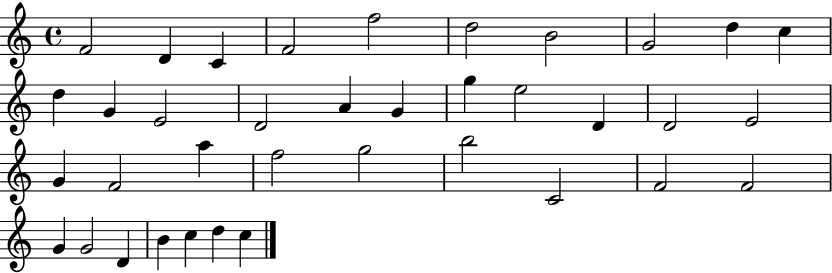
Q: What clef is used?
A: treble